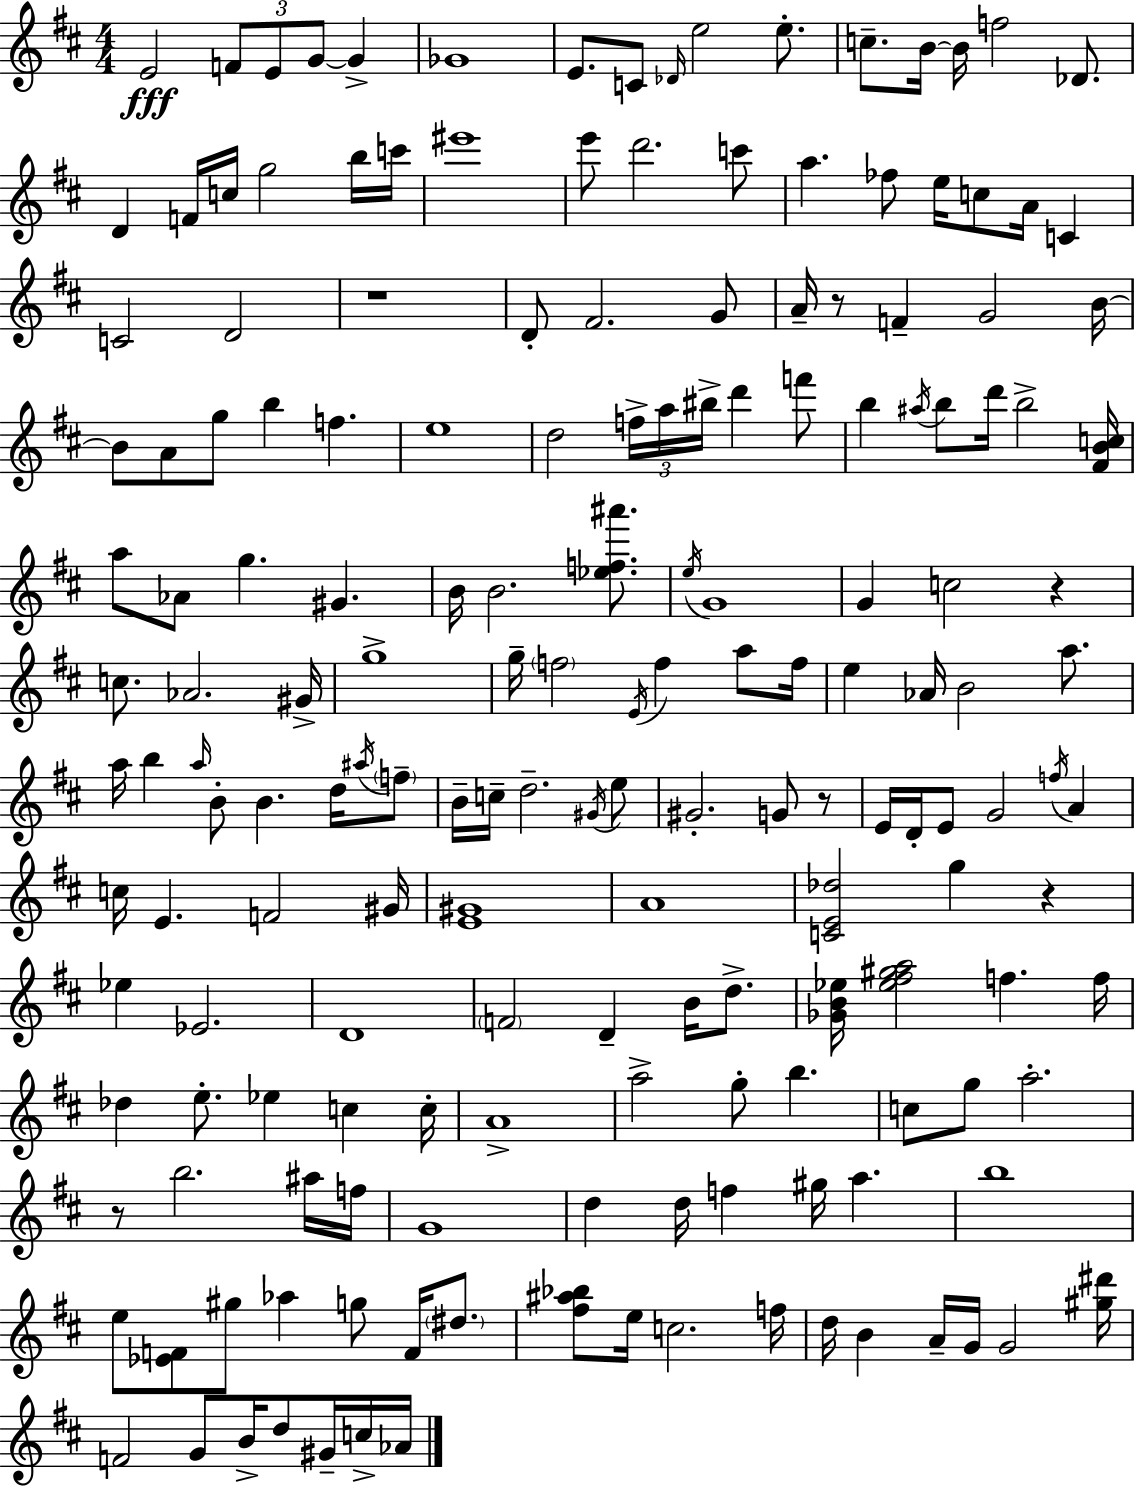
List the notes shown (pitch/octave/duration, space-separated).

E4/h 3(F4/e E4/e G4/e) G4/q Gb4/w E4/e. C4/e {Db4/s} E5/h E5/e. C5/e. B4/s B4/s F5/h Db4/e. D4/q F4/s C5/s G5/h B5/s C6/s E#6/w E6/e D6/h. C6/e A5/q. Fb5/e E5/s C5/e A4/s C4/q C4/h D4/h R/w D4/e F#4/h. G4/e A4/s R/e F4/q G4/h B4/s B4/e A4/e G5/e B5/q F5/q. E5/w D5/h 3(F5/s A5/s B#5/s) D6/q F6/e B5/q {A#5/s} B5/e D6/s B5/h [F#4,B4,C5]/s A5/e Ab4/e G5/q. G#4/q. B4/s B4/h. [Eb5,F5,A#6]/e. {E5/s} G4/w G4/q C5/h R/q C5/e. Ab4/h. G#4/s G5/w G5/s F5/h {E4/s} F5/q A5/e F5/s E5/q Ab4/s B4/h A5/e. A5/s B5/q {A5/s} B4/e B4/q. D5/s {A#5/s} F5/e B4/s C5/s D5/h. {G#4/s} E5/e G#4/h. G4/e R/e E4/s D4/s E4/e G4/h {F5/s} A4/q C5/s E4/q. F4/h G#4/s [E4,G#4]/w A4/w [C4,E4,Db5]/h G5/q R/q Eb5/q Eb4/h. D4/w F4/h D4/q B4/s D5/e. [Gb4,B4,Eb5]/s [Eb5,F#5,G#5,A5]/h F5/q. F5/s Db5/q E5/e. Eb5/q C5/q C5/s A4/w A5/h G5/e B5/q. C5/e G5/e A5/h. R/e B5/h. A#5/s F5/s G4/w D5/q D5/s F5/q G#5/s A5/q. B5/w E5/e [Eb4,F4]/e G#5/e Ab5/q G5/e F4/s D#5/e. [F#5,A#5,Bb5]/e E5/s C5/h. F5/s D5/s B4/q A4/s G4/s G4/h [G#5,D#6]/s F4/h G4/e B4/s D5/e G#4/s C5/s Ab4/s